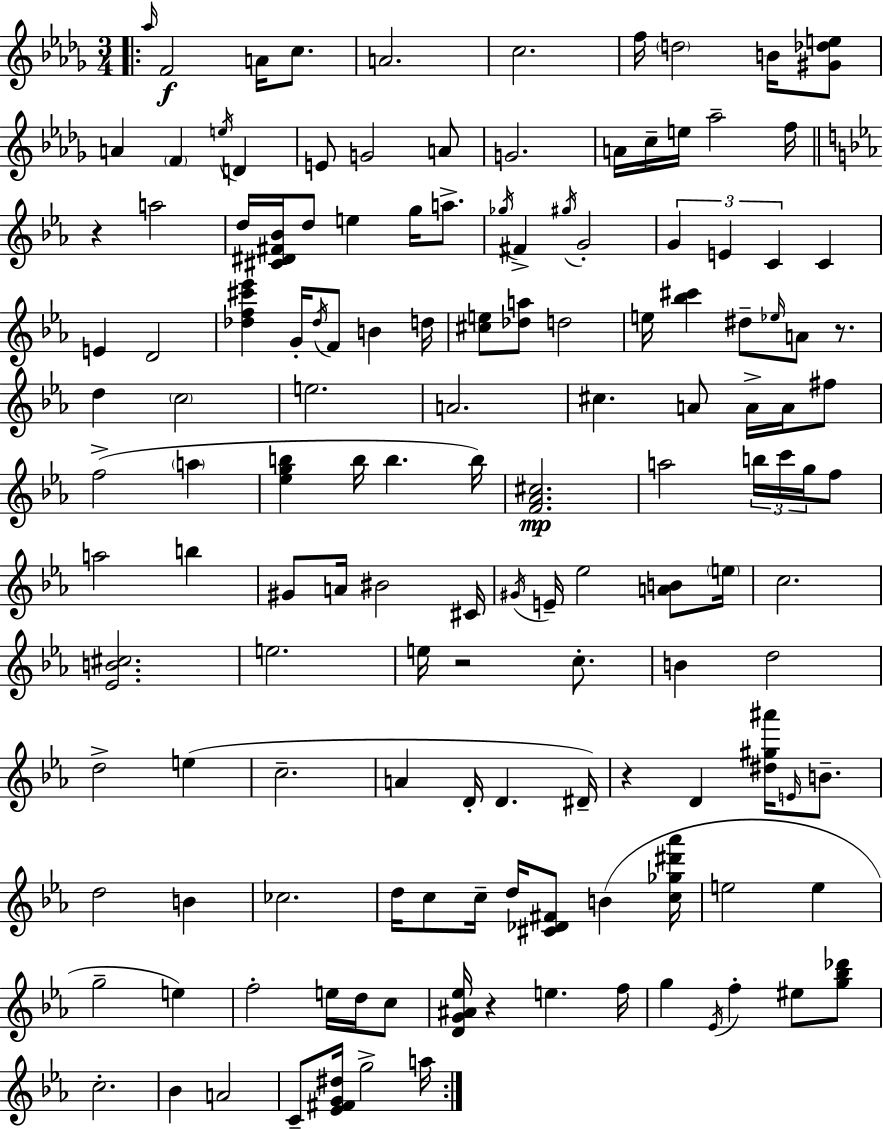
{Ab5/s} F4/h A4/s C5/e. A4/h. C5/h. F5/s D5/h B4/s [G#4,Db5,E5]/e A4/q F4/q {E5/s} D4/q E4/e G4/h A4/e G4/h. A4/s C5/s E5/s Ab5/h F5/s R/q A5/h D5/s [C#4,D#4,F#4,Bb4]/s D5/e E5/q G5/s A5/e. {Gb5/s} F#4/q {G#5/s} G4/h 3(G4/q E4/q C4/q) C4/q E4/q D4/h [Db5,F5,C#6,Eb6]/q G4/s {Db5/s} F4/e B4/q D5/s [C#5,E5]/e [Db5,A5]/e D5/h E5/s [Bb5,C#6]/q D#5/e {Eb5/s} A4/e R/e. D5/q C5/h E5/h. A4/h. C#5/q. A4/e A4/s A4/s F#5/e F5/h A5/q [Eb5,G5,B5]/q B5/s B5/q. B5/s [F4,Ab4,C#5]/h. A5/h 3(B5/s C6/s G5/s) F5/e A5/h B5/q G#4/e A4/s B#4/h C#4/s {G#4/s} E4/s Eb5/h [A4,B4]/e E5/s C5/h. [Eb4,B4,C#5]/h. E5/h. E5/s R/h C5/e. B4/q D5/h D5/h E5/q C5/h. A4/q D4/s D4/q. D#4/s R/q D4/q [D#5,G#5,A#6]/s {E4/s} B4/e. D5/h B4/q Cb5/h. D5/s C5/e C5/s D5/s [C#4,Db4,F#4]/e B4/q [C5,Gb5,D#6,Ab6]/s E5/h E5/q G5/h E5/q F5/h E5/s D5/s C5/e [D4,G4,A#4,Eb5]/s R/q E5/q. F5/s G5/q {Eb4/s} F5/q E#5/e [G5,Bb5,Db6]/e C5/h. Bb4/q A4/h C4/e [Eb4,F#4,G4,D#5]/s G5/h A5/s